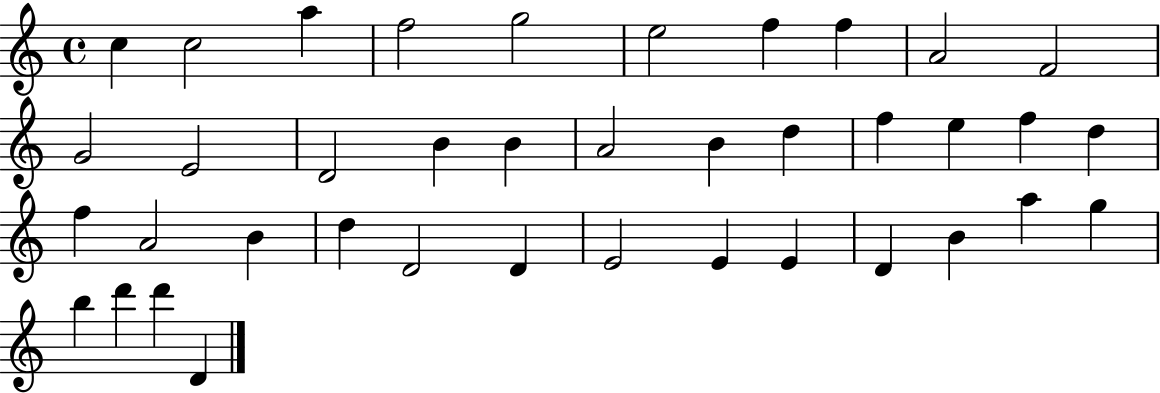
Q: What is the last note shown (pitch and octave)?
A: D4